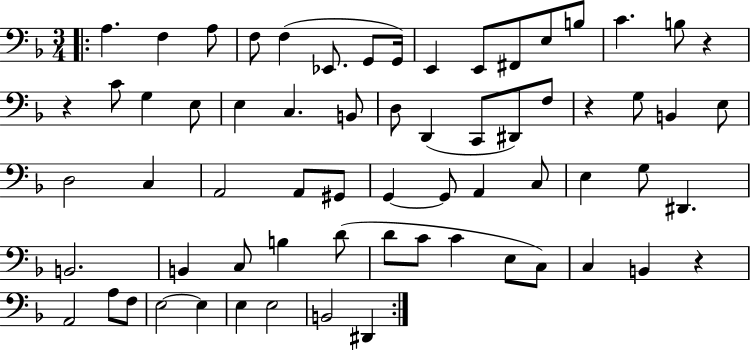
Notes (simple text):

A3/q. F3/q A3/e F3/e F3/q Eb2/e. G2/e G2/s E2/q E2/e F#2/e E3/e B3/e C4/q. B3/e R/q R/q C4/e G3/q E3/e E3/q C3/q. B2/e D3/e D2/q C2/e D#2/e F3/e R/q G3/e B2/q E3/e D3/h C3/q A2/h A2/e G#2/e G2/q G2/e A2/q C3/e E3/q G3/e D#2/q. B2/h. B2/q C3/e B3/q D4/e D4/e C4/e C4/q E3/e C3/e C3/q B2/q R/q A2/h A3/e F3/e E3/h E3/q E3/q E3/h B2/h D#2/q